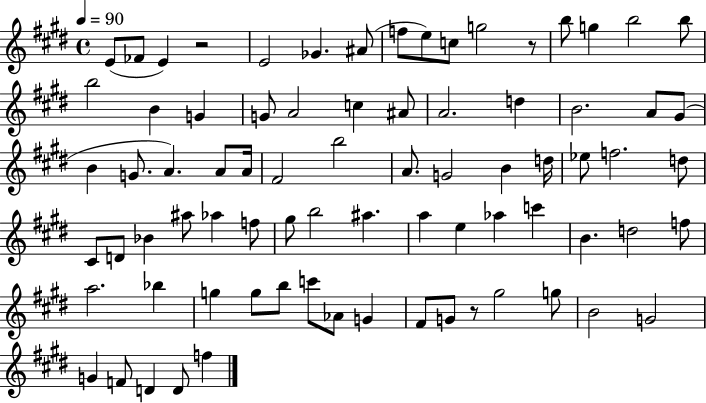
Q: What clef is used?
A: treble